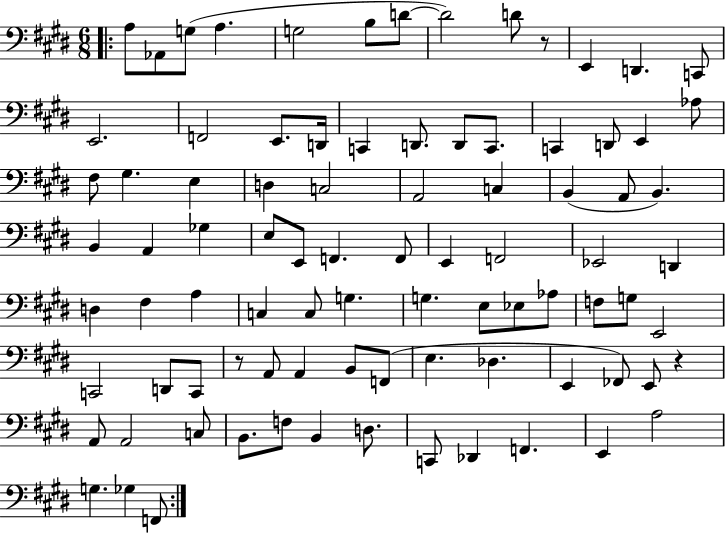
A3/e Ab2/e G3/e A3/q. G3/h B3/e D4/e D4/h D4/e R/e E2/q D2/q. C2/e E2/h. F2/h E2/e. D2/s C2/q D2/e. D2/e C2/e. C2/q D2/e E2/q Ab3/e F#3/e G#3/q. E3/q D3/q C3/h A2/h C3/q B2/q A2/e B2/q. B2/q A2/q Gb3/q E3/e E2/e F2/q. F2/e E2/q F2/h Eb2/h D2/q D3/q F#3/q A3/q C3/q C3/e G3/q. G3/q. E3/e Eb3/e Ab3/e F3/e G3/e E2/h C2/h D2/e C2/e R/e A2/e A2/q B2/e F2/e E3/q. Db3/q. E2/q Fb2/e E2/e R/q A2/e A2/h C3/e B2/e. F3/e B2/q D3/e. C2/e Db2/q F2/q. E2/q A3/h G3/q. Gb3/q F2/e